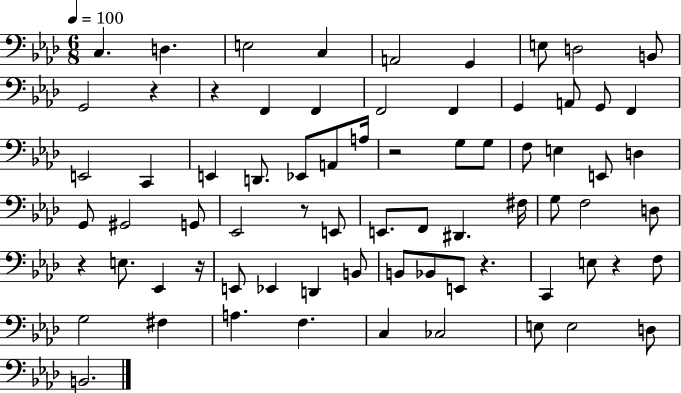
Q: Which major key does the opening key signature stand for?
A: Ab major